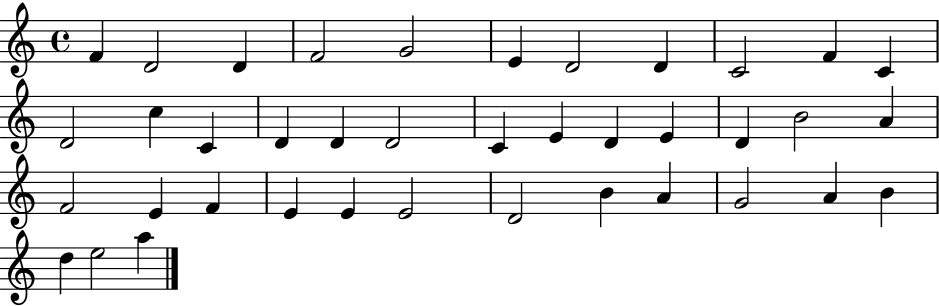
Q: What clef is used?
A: treble